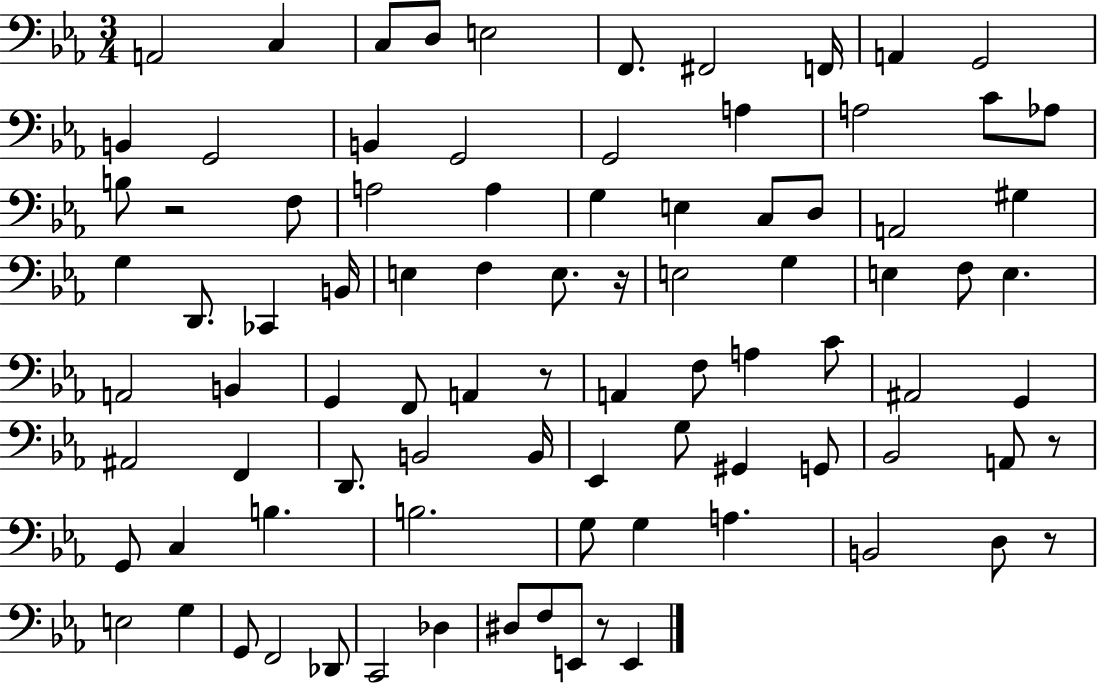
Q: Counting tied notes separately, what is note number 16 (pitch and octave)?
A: A3